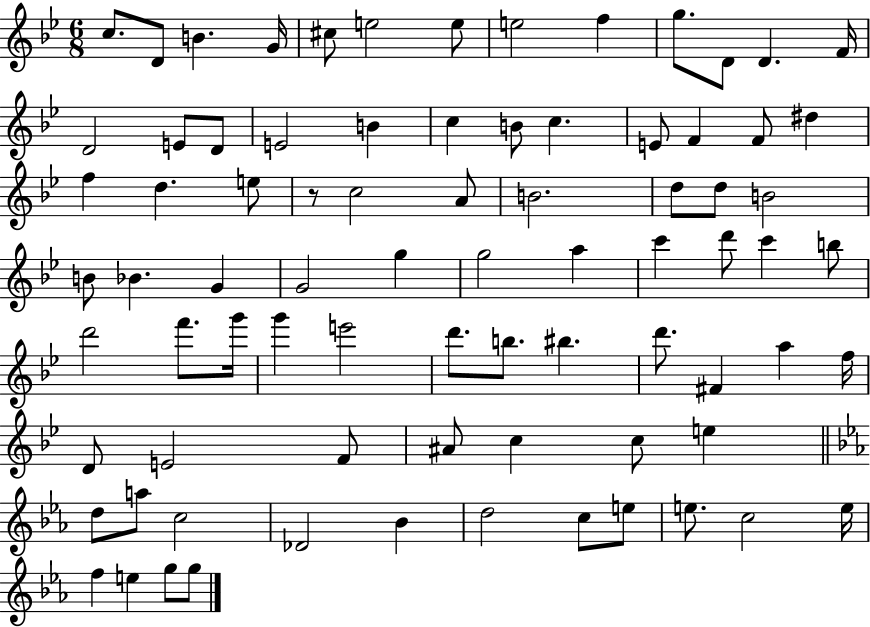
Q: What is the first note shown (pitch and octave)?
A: C5